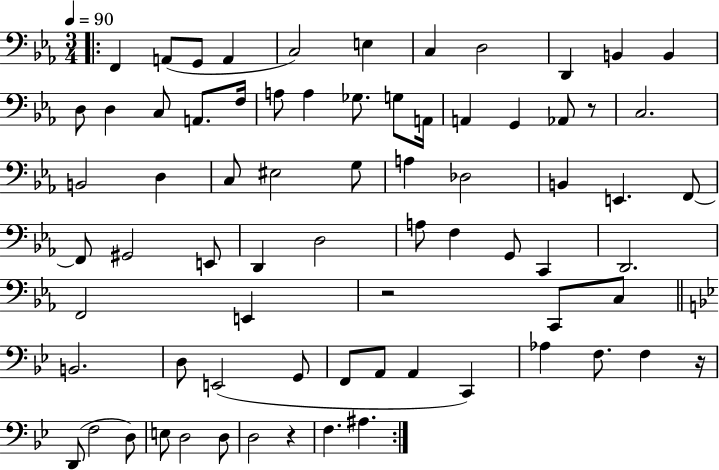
{
  \clef bass
  \numericTimeSignature
  \time 3/4
  \key ees \major
  \tempo 4 = 90
  \repeat volta 2 { \bar ".|:" f,4 a,8( g,8 a,4 | c2) e4 | c4 d2 | d,4 b,4 b,4 | \break d8 d4 c8 a,8. f16 | a8 a4 ges8. g8 a,16 | a,4 g,4 aes,8 r8 | c2. | \break b,2 d4 | c8 eis2 g8 | a4 des2 | b,4 e,4. f,8~ | \break f,8 gis,2 e,8 | d,4 d2 | a8 f4 g,8 c,4 | d,2. | \break f,2 e,4 | r2 c,8 c8 | \bar "||" \break \key bes \major b,2. | d8 e,2( g,8 | f,8 a,8 a,4 c,4) | aes4 f8. f4 r16 | \break d,8( f2 d8) | e8 d2 d8 | d2 r4 | f4. ais4. | \break }
}